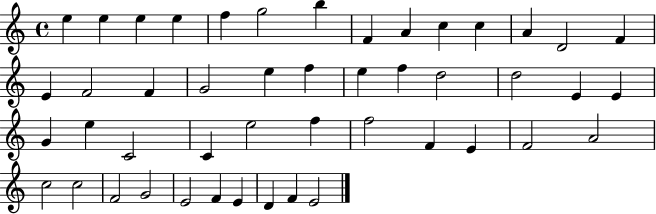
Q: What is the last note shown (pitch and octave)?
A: E4